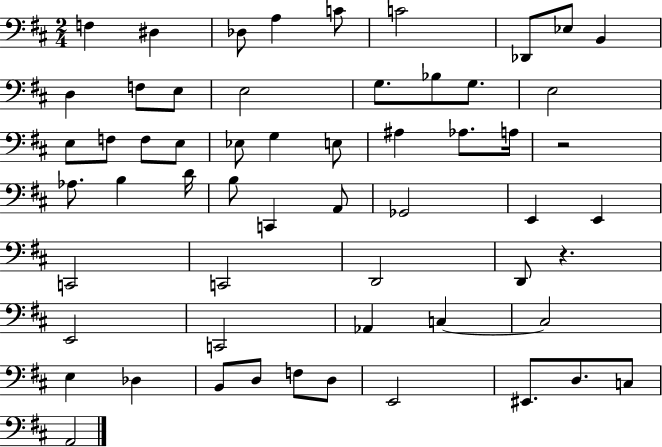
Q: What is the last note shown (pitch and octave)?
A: A2